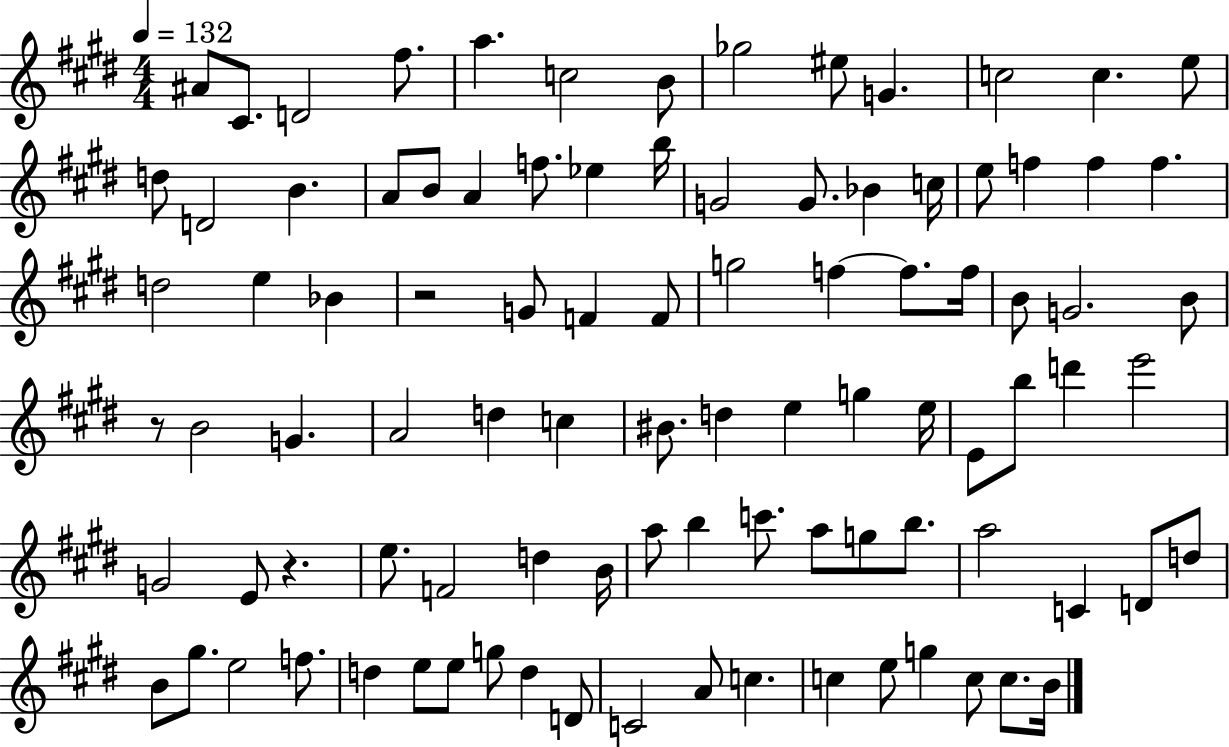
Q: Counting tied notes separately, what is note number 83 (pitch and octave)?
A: D4